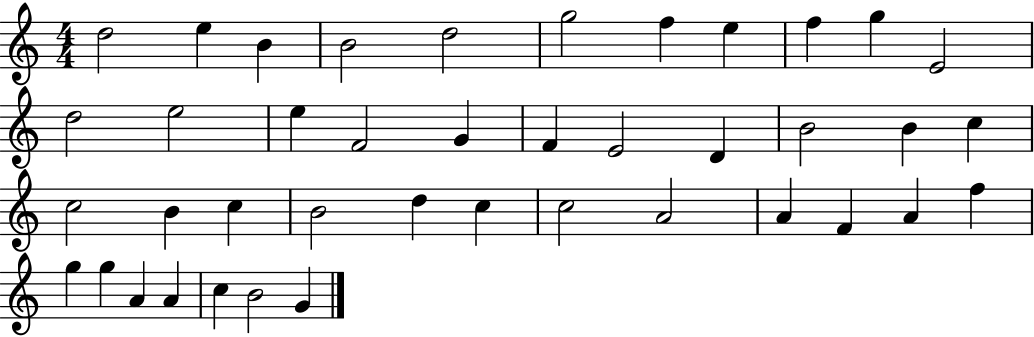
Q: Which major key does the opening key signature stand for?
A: C major